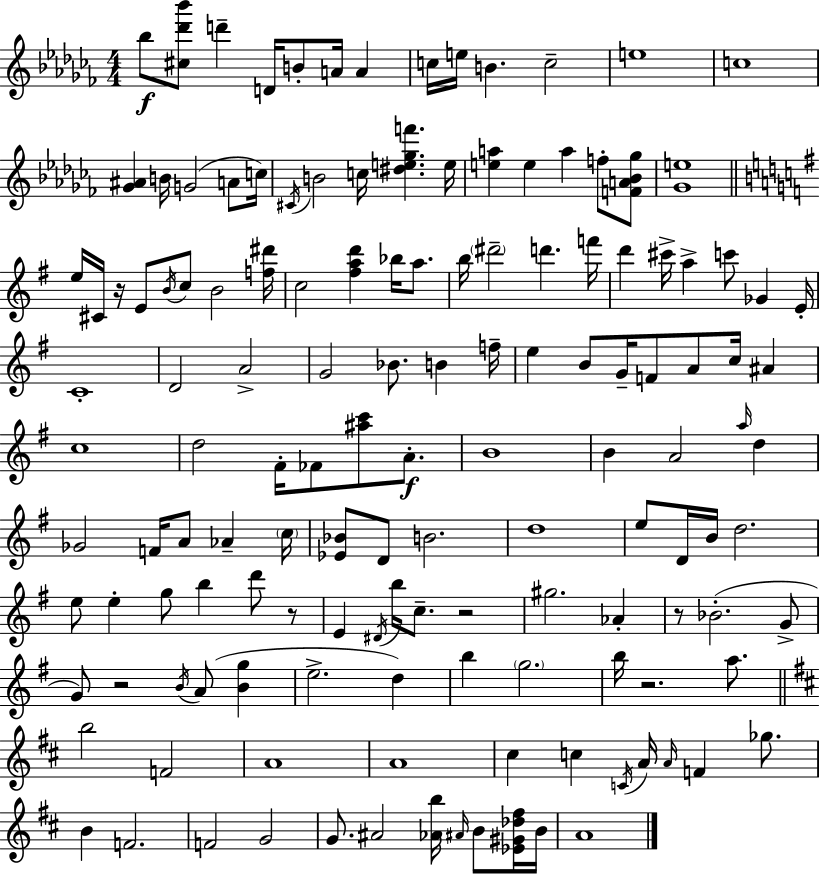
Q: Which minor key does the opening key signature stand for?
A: Ab minor